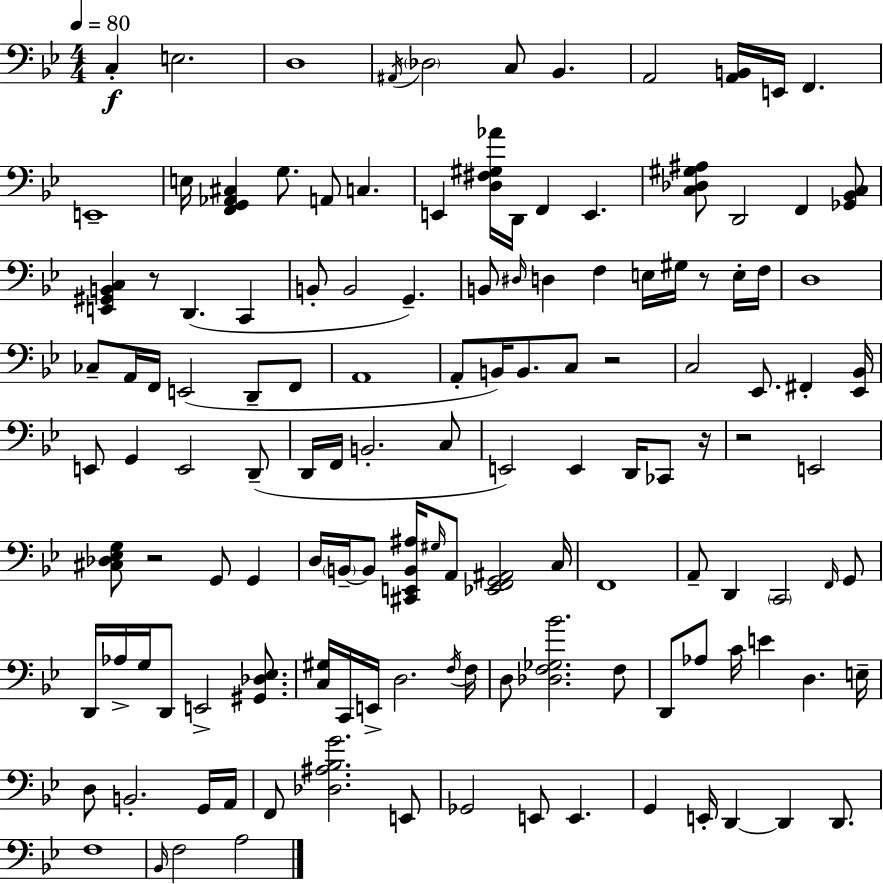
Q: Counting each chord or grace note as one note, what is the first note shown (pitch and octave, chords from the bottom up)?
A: C3